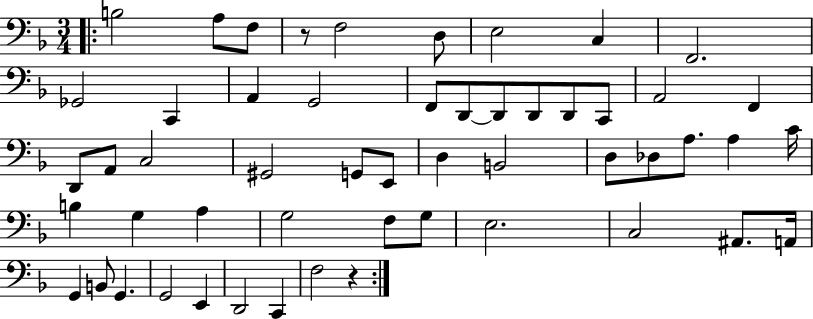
{
  \clef bass
  \numericTimeSignature
  \time 3/4
  \key f \major
  \repeat volta 2 { \bar ".|:" b2 a8 f8 | r8 f2 d8 | e2 c4 | f,2. | \break ges,2 c,4 | a,4 g,2 | f,8 d,8~ d,8 d,8 d,8 c,8 | a,2 f,4 | \break d,8 a,8 c2 | gis,2 g,8 e,8 | d4 b,2 | d8 des8 a8. a4 c'16 | \break b4 g4 a4 | g2 f8 g8 | e2. | c2 ais,8. a,16 | \break g,4 b,8 g,4. | g,2 e,4 | d,2 c,4 | f2 r4 | \break }
}